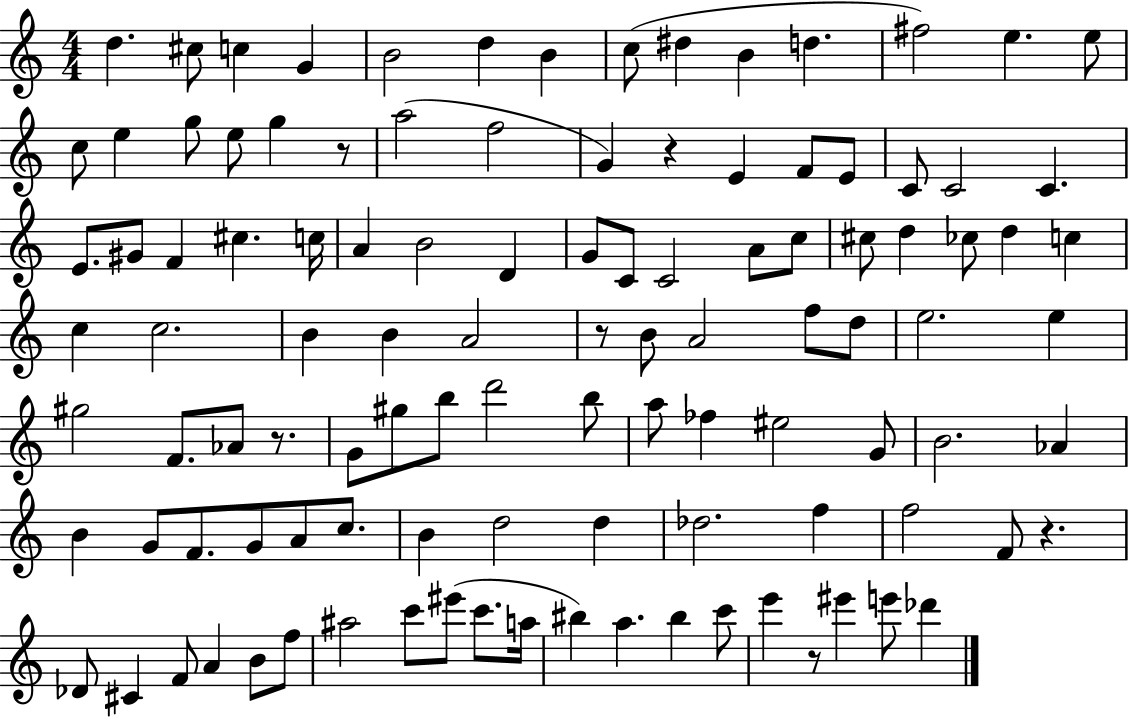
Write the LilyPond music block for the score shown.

{
  \clef treble
  \numericTimeSignature
  \time 4/4
  \key c \major
  d''4. cis''8 c''4 g'4 | b'2 d''4 b'4 | c''8( dis''4 b'4 d''4. | fis''2) e''4. e''8 | \break c''8 e''4 g''8 e''8 g''4 r8 | a''2( f''2 | g'4) r4 e'4 f'8 e'8 | c'8 c'2 c'4. | \break e'8. gis'8 f'4 cis''4. c''16 | a'4 b'2 d'4 | g'8 c'8 c'2 a'8 c''8 | cis''8 d''4 ces''8 d''4 c''4 | \break c''4 c''2. | b'4 b'4 a'2 | r8 b'8 a'2 f''8 d''8 | e''2. e''4 | \break gis''2 f'8. aes'8 r8. | g'8 gis''8 b''8 d'''2 b''8 | a''8 fes''4 eis''2 g'8 | b'2. aes'4 | \break b'4 g'8 f'8. g'8 a'8 c''8. | b'4 d''2 d''4 | des''2. f''4 | f''2 f'8 r4. | \break des'8 cis'4 f'8 a'4 b'8 f''8 | ais''2 c'''8 eis'''8( c'''8. a''16 | bis''4) a''4. bis''4 c'''8 | e'''4 r8 eis'''4 e'''8 des'''4 | \break \bar "|."
}